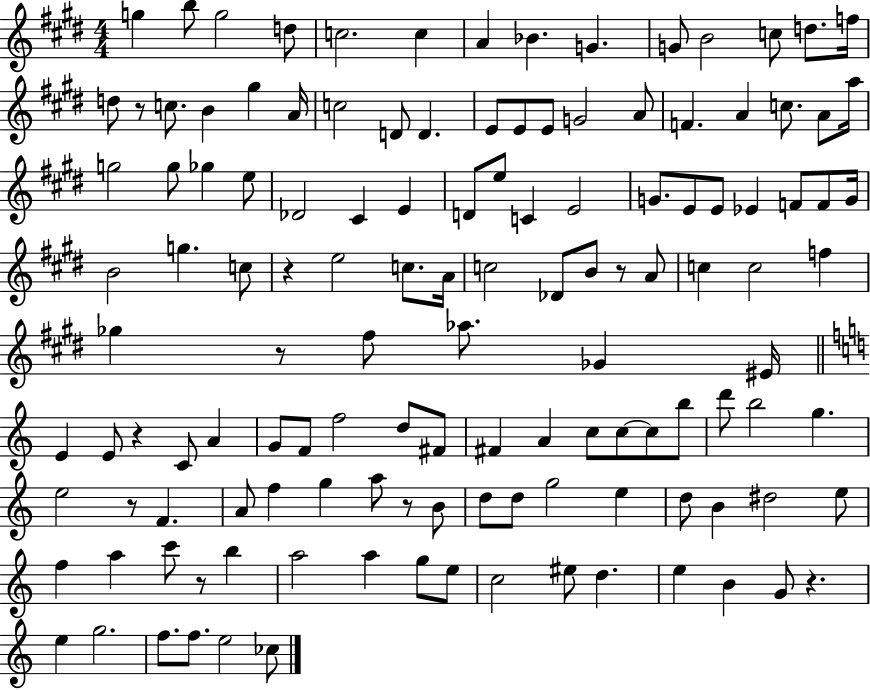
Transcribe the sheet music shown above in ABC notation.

X:1
T:
M:4/4
L:1/8
K:E
=g2 b =g4 =d | =c6 =c2 | A2 _B3 =G3 | =G B4 =c =d3/2 =f/2 |
=d z =c3/2 B2 g2 A/2 | =c4 =D =D3 | E E E =G4 A | =F3 A2 =c3/2 A a/2 |
=g4 =g _g2 e | _D4 C2 E2 | =D e =C2 E4 | =G3/2 E E _E2 =F =F =G/2 |
B4 =g3 =c | z2 e4 =c3/2 A/2 | =c4 _D B z A | =c2 =c4 =f2 |
_g2 z f _a3/2 _G2 ^E/2 ||
K:Am
E2 E z2 C A2 | G F f4 d ^F | ^F2 A2 c c- c b | d' b4 g3 |
e4 z F3 | A f2 g2 a z B | d d g4 e2 | d B2 ^d4 e |
f2 a2 c' z b2 | a4 a2 g e | c4 ^e d3 | e2 B2 G z3 |
e2 g6 | f3/2 f3/2 e4 _c |]